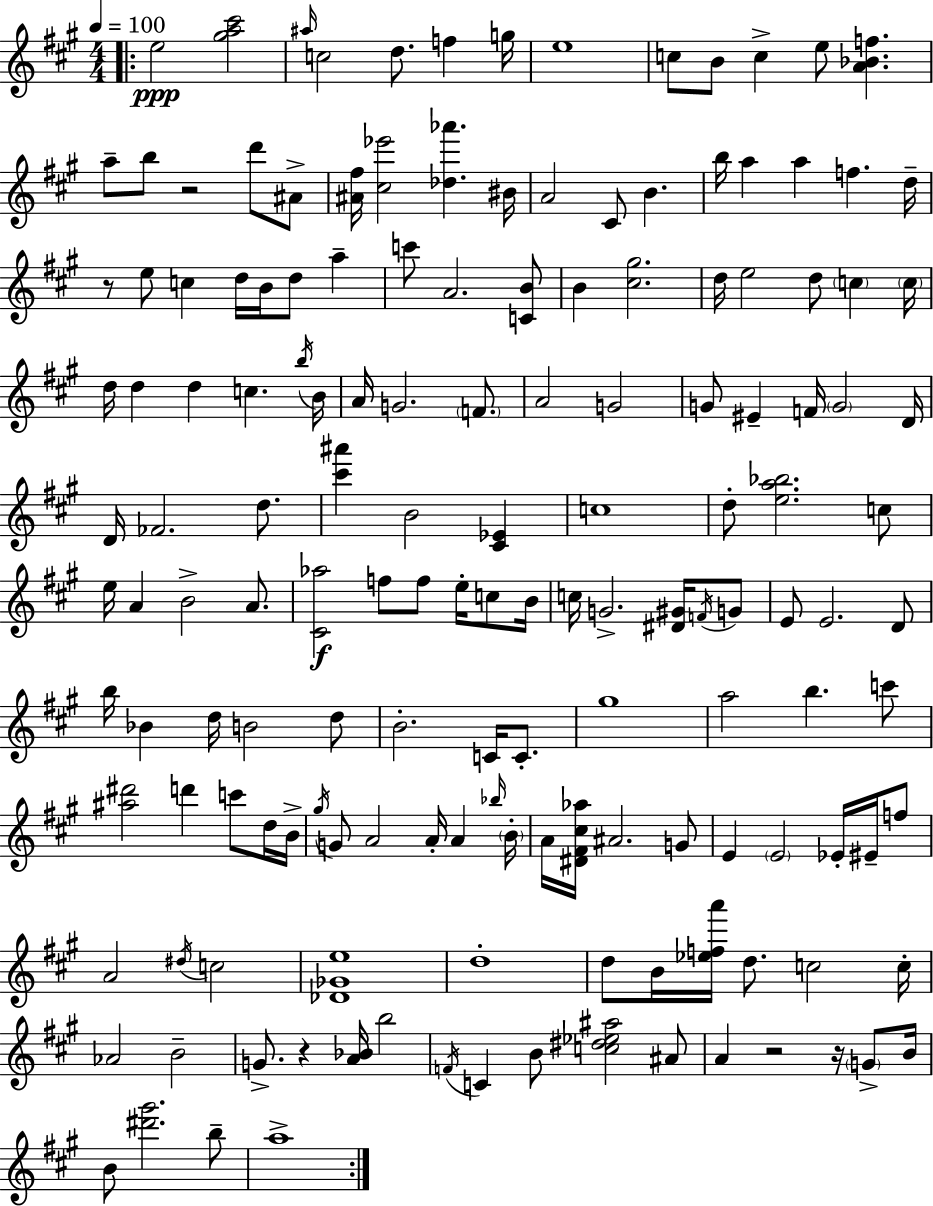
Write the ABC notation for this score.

X:1
T:
M:4/4
L:1/8
Q:1/4=100
K:A
|: !ppp!e4 [gac']4 | {^a/2} =c4 d3/2 =f2 =g/2 | e8 | =c B !accent!=c2 e [A_B=f]3 |
!tenuto!a b z4 d' !accent!^A | [^Af]/2 [c_e']4 [_d_a']3 ^B/2 | A4 C B3 | b/2 a2 a2 =f3 !tenuto!d/2 |
z e =c2 d/2 B/2 d !tenuto!a2 | =c' A6 [=CB] | B2 [cg]6 | d/2 e4 d =c2 =c/2 |
d/2 d2 d2 =c3 {/b/2} B/2 | A/2 =G6 =F3/2 | A4 =G4 | =G !tenuto!^E2 =F/2 =G4 D/2 |
D/2 _F6 d3/2 | [c'^a']2 B4 [C_E]2 | =c8 | .d [ea_b]6 =c |
e/2 A2 !accent!B4 A3/2 | !f![C_a]4 =f =f .e/2 =c B/2 | =c/2 !accent!=G6 [^D^G]/2 {/=F/2} =G | E E6 D |
b/2 _B2 d/2 =B4 d | .B6 =C/2 .=C3/2 | g8 | a4 b3 =c' |
[^a^d']4 =d'2 =c' =d/2 !accent!B/2 | {/g/2} =G A4 .A/2 A2 {_b/2} .=B/2 | A/2 [^DFc_a]/2 ^A6 =G | E2 E4 ._E/2 !tenuto!^E/2 =f |
A4 {/^d/2} =c4 | [_D_Ge]8 | .d8 | d B/2 [_e=fa']/2 d3/2 =c4 .=c/2 |
_A4 !tenuto!B4 | !accent!=G3/2 z2 [A_B]/2 =b4 | {/=F/2} =C2 B [=c^d_e^a]4 ^A | A2 z4 z/2 !accent!=G B/2 |
B [^d'g']6 !tenuto!b | !accent!a8 :|